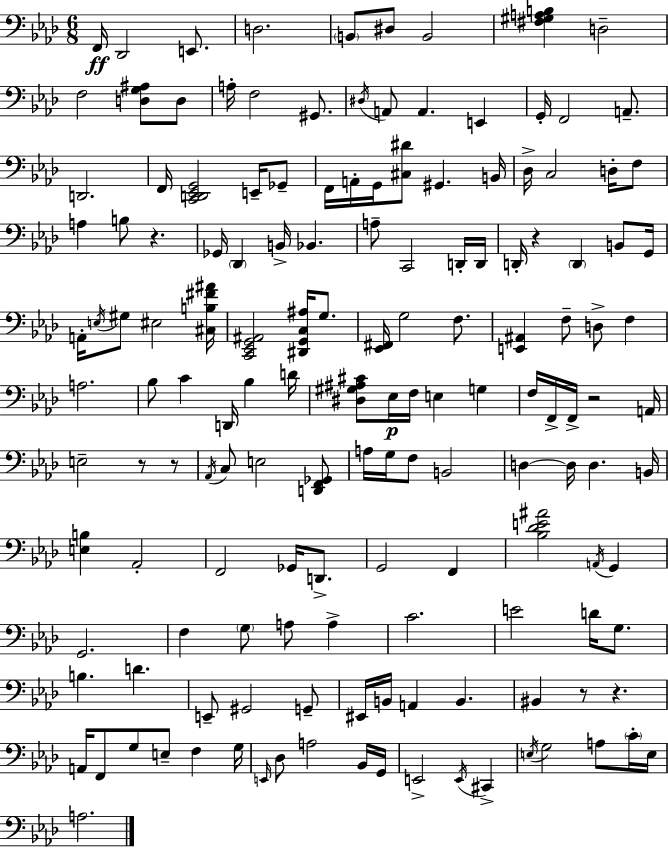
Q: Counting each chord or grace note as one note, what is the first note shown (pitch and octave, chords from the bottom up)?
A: F2